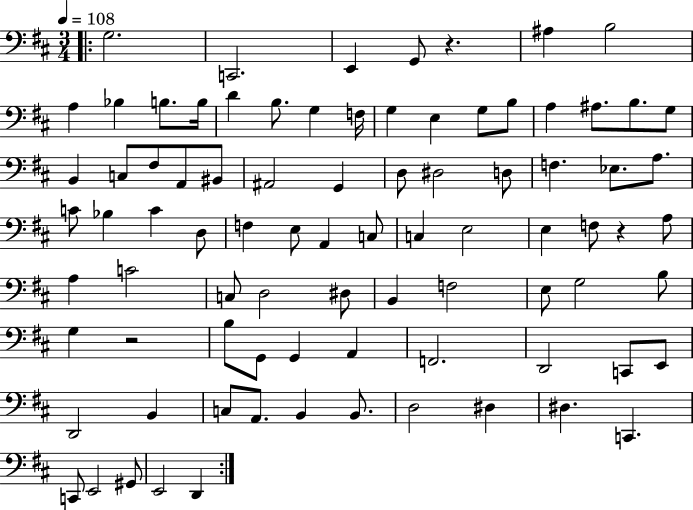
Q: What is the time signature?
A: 3/4